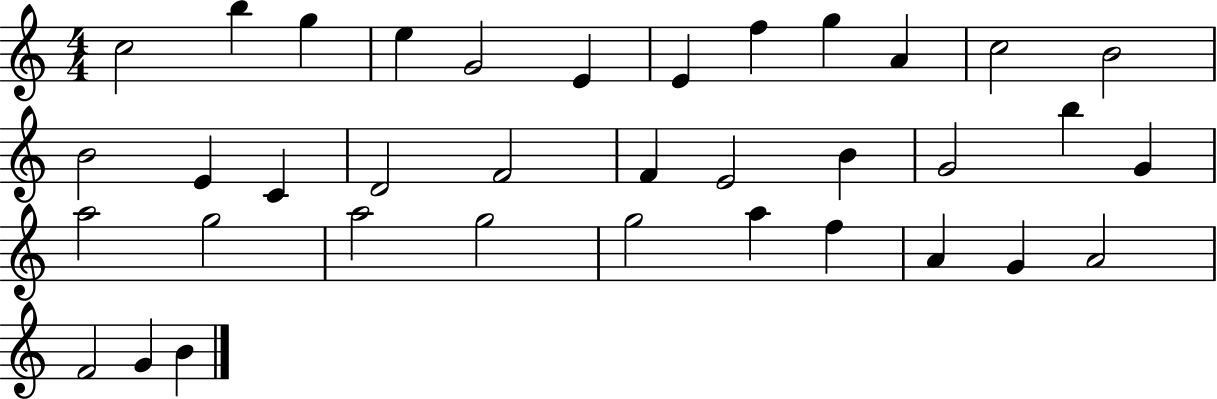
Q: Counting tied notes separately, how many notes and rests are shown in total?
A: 36